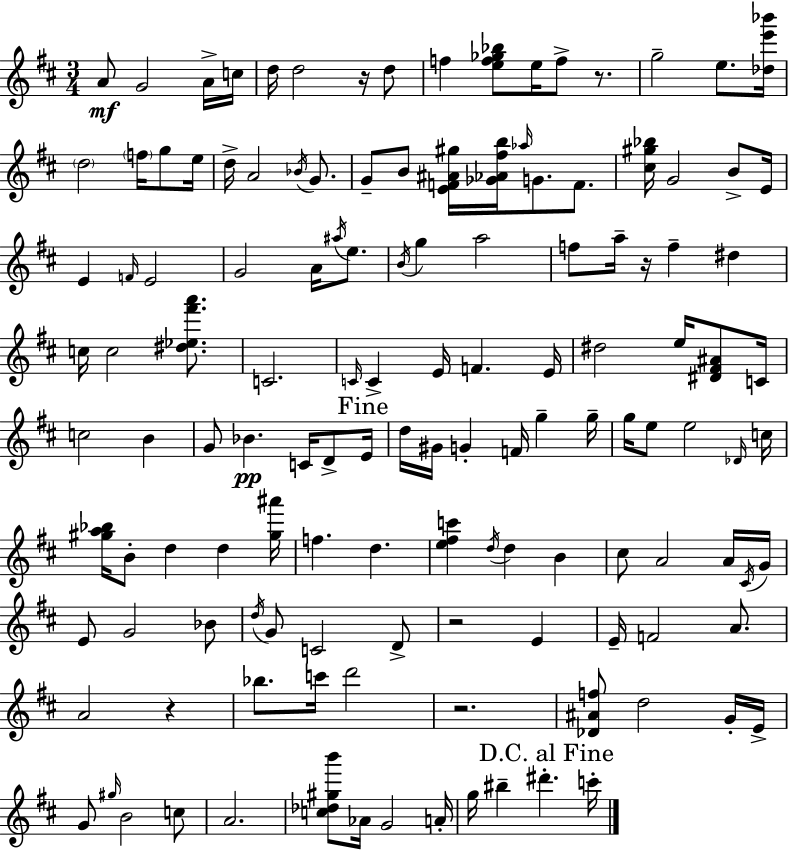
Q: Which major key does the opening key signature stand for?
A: D major